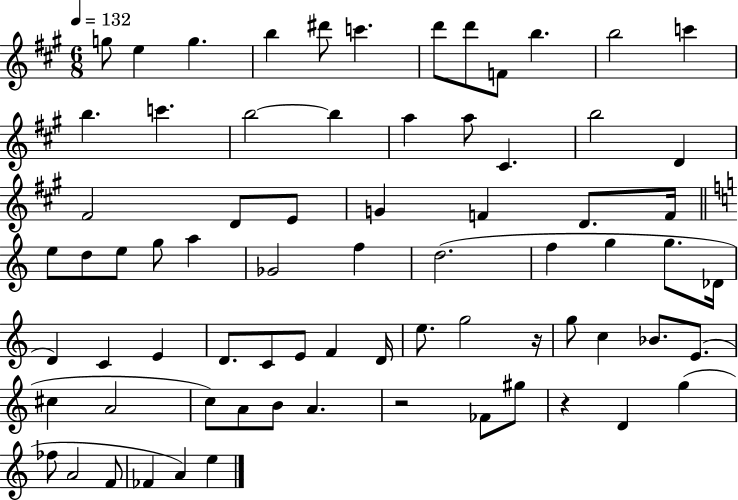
G5/e E5/q G5/q. B5/q D#6/e C6/q. D6/e D6/e F4/e B5/q. B5/h C6/q B5/q. C6/q. B5/h B5/q A5/q A5/e C#4/q. B5/h D4/q F#4/h D4/e E4/e G4/q F4/q D4/e. F4/s E5/e D5/e E5/e G5/e A5/q Gb4/h F5/q D5/h. F5/q G5/q G5/e. Db4/s D4/q C4/q E4/q D4/e. C4/e E4/e F4/q D4/s E5/e. G5/h R/s G5/e C5/q Bb4/e. E4/e. C#5/q A4/h C5/e A4/e B4/e A4/q. R/h Fb4/e G#5/e R/q D4/q G5/q Fb5/e A4/h F4/e Fb4/q A4/q E5/q